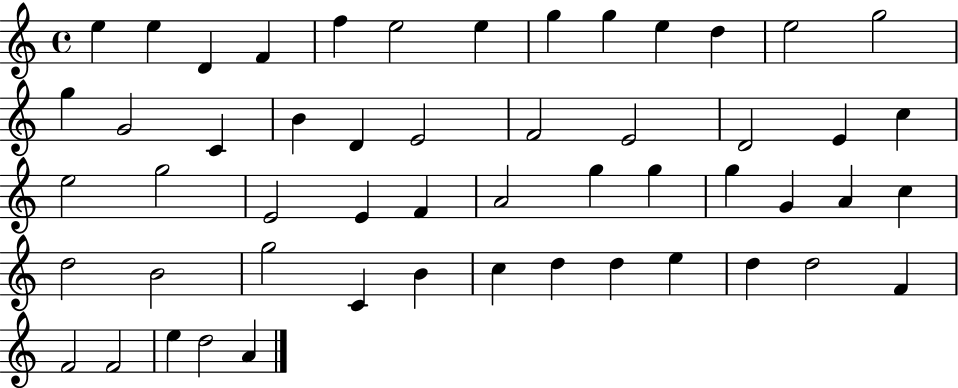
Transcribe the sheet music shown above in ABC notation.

X:1
T:
M:C
L:1/8
K:C
e2 e2 D2 F2 | f2 e4 e2 | g2 g2 e2 d2 | e4 g4 |
g2 G4 C2 | B2 D2 E4 | F4 E4 | D4 E2 c2 |
e4 g4 | E4 E2 F2 | A4 g2 g2 | g2 G2 A2 c2 |
d4 B4 | g4 C2 B2 | c2 d2 d2 e2 | d2 d4 F2 |
F4 F4 | e2 d4 A2 |]